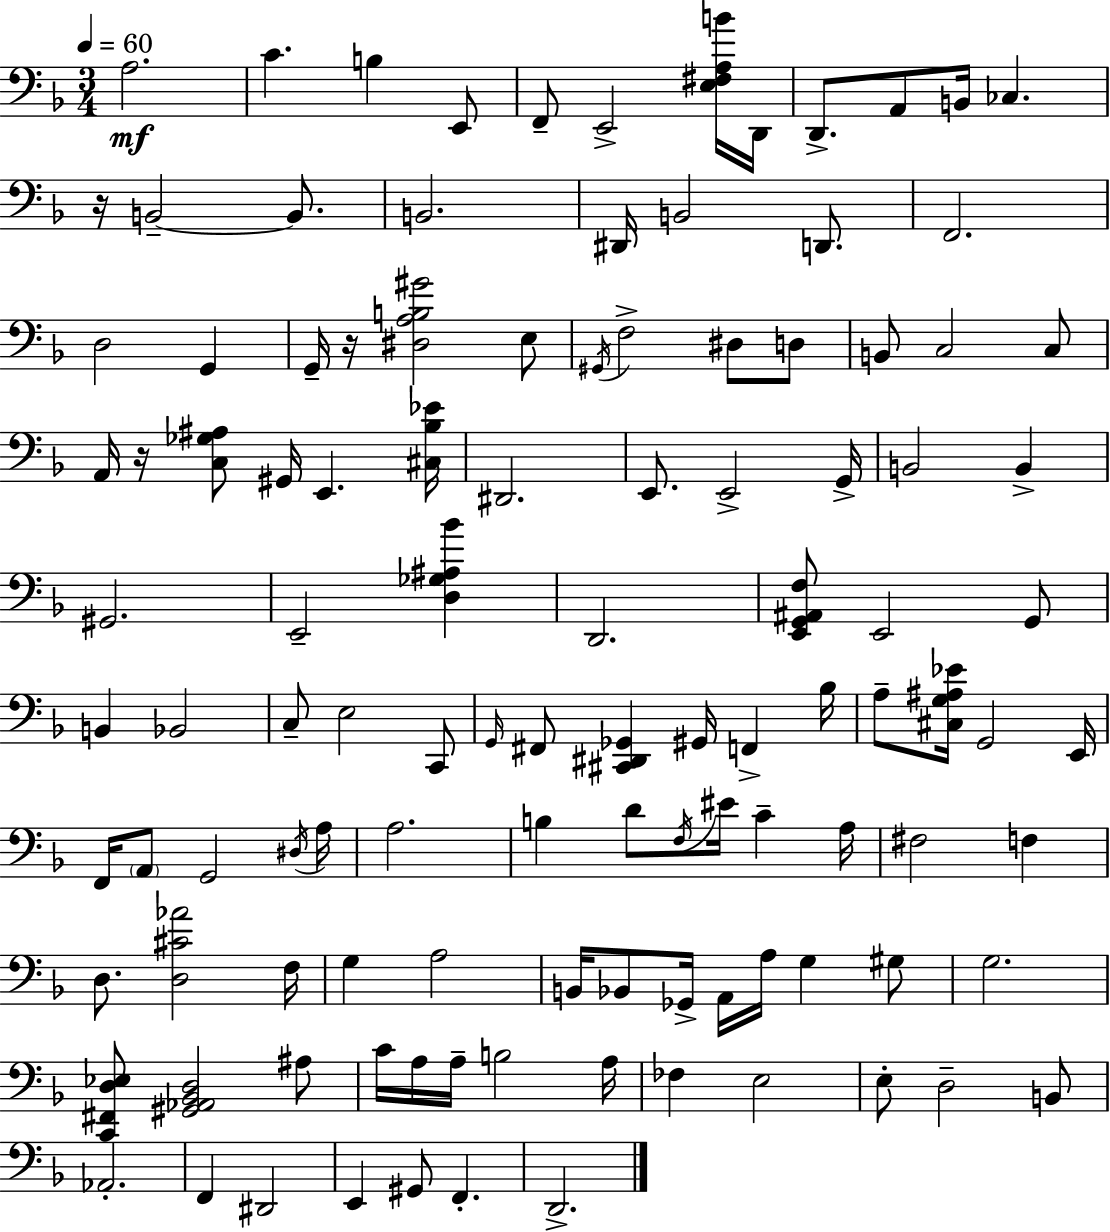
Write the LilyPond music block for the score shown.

{
  \clef bass
  \numericTimeSignature
  \time 3/4
  \key d \minor
  \tempo 4 = 60
  a2.\mf | c'4. b4 e,8 | f,8-- e,2-> <e fis a b'>16 d,16 | d,8.-> a,8 b,16 ces4. | \break r16 b,2--~ b,8. | b,2. | dis,16 b,2 d,8. | f,2. | \break d2 g,4 | g,16-- r16 <dis a b gis'>2 e8 | \acciaccatura { gis,16 } f2-> dis8 d8 | b,8 c2 c8 | \break a,16 r16 <c ges ais>8 gis,16 e,4. <cis bes ees'>16 | dis,2. | e,8. e,2-> g,16-> | b,2 b,4-> | \break gis,2. | e,2-- <d ges ais bes'>4 | d,2. | <e, g, ais, f>8 e,2 g,8 | \break b,4 bes,2 | c8-- e2 c,8 | \grace { g,16 } fis,8 <cis, dis, ges,>4 gis,16 f,4-> bes16 | a8-- <cis g ais ees'>16 g,2 e,16 | \break f,16 \parenthesize a,8 g,2 \acciaccatura { dis16 } a16 | a2. | b4 d'8 \acciaccatura { f16 } eis'16 c'4-- a16 | fis2 f4 | \break d8. <d cis' aes'>2 f16 | g4 a2 | b,16 bes,8 ges,16-> a,16 a16 g4 gis8 | g2. | \break <c, fis, d ees>8 <gis, aes, bes, d>2 ais8 | c'16 a16 a16-- b2 a16 | fes4 e2 | e8-. d2-- b,8 | \break aes,2.-. | f,4 dis,2 | e,4 gis,8 f,4.-. | d,2.-> | \break \bar "|."
}